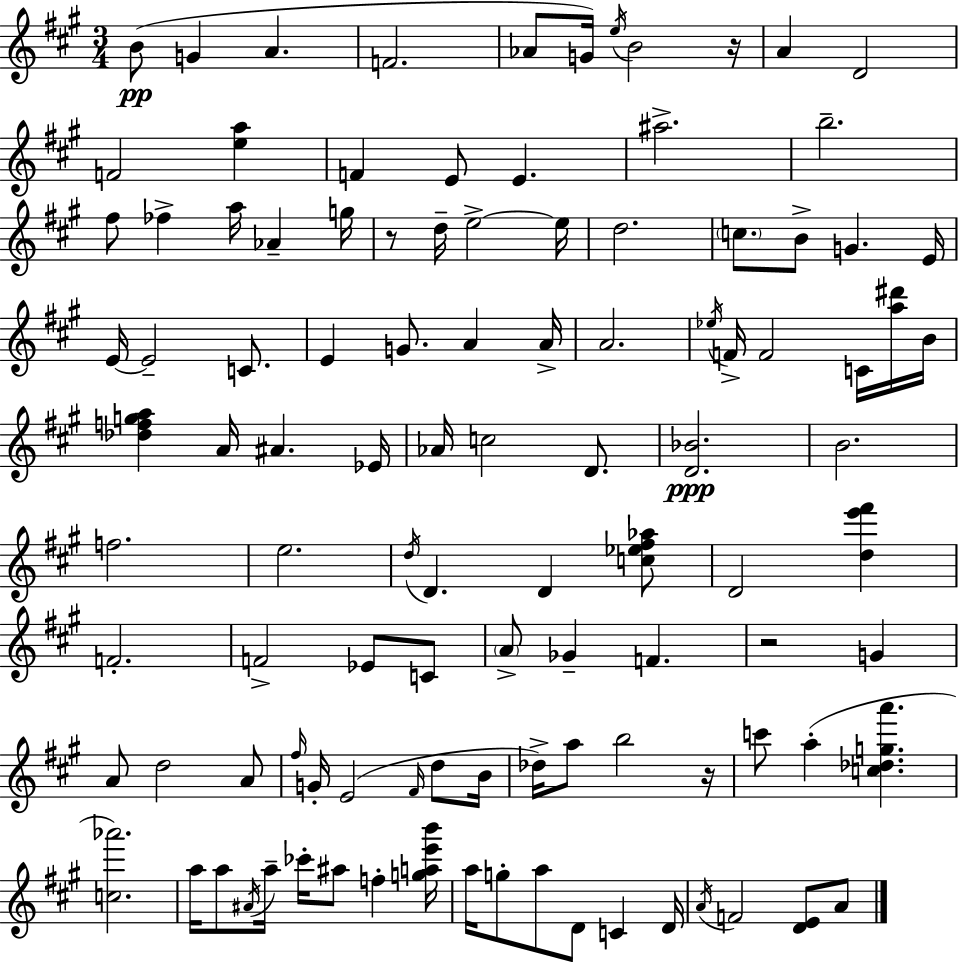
{
  \clef treble
  \numericTimeSignature
  \time 3/4
  \key a \major
  b'8(\pp g'4 a'4. | f'2. | aes'8 g'16) \acciaccatura { e''16 } b'2 r16 | a'4 d'2 | \break f'2 <e'' a''>4 | f'4 e'8 e'4. | ais''2.-> | b''2.-- | \break fis''8 fes''4-> a''16 aes'4-- g''16 | r8 d''16-- e''2->~ e''16 | d''2. | \parenthesize c''8. b'8-> g'4. e'16 | \break e'16~ e'2-- c'8. | e'4 g'8. a'4 a'16-> | a'2. | \acciaccatura { ees''16 } f'16-> f'2 c'16 <a'' dis'''>16 b'16 | \break <des'' f'' g'' a''>4 a'16 ais'4. ees'16 | aes'16 c''2 d'8. | <d' bes'>2.\ppp | b'2. | \break f''2. | e''2. | \acciaccatura { d''16 } d'4. d'4 <c'' ees'' fis'' aes''>8 | d'2 <d'' e''' fis'''>4 | \break f'2.-. | f'2-> ees'8 c'8 | \parenthesize a'8-> ges'4-- f'4. | r2 g'4 | \break a'8 d''2 a'8 | \grace { fis''16 } g'16-. e'2( \grace { fis'16 } d''8 b'16 | des''16->) a''8 b''2 r16 | c'''8 a''4-.( <c'' des'' g'' a'''>4. | \break <c'' aes'''>2.) | a''16 a''8 \acciaccatura { ais'16 } a''16-- ces'''16-. ais''8 f''4-. <g'' a'' e''' b'''>16 | a''16 g''8-. a''8 d'8 c'4 d'16 | \acciaccatura { a'16 } f'2 <d' e'>8 a'8 | \break \bar "|."
}